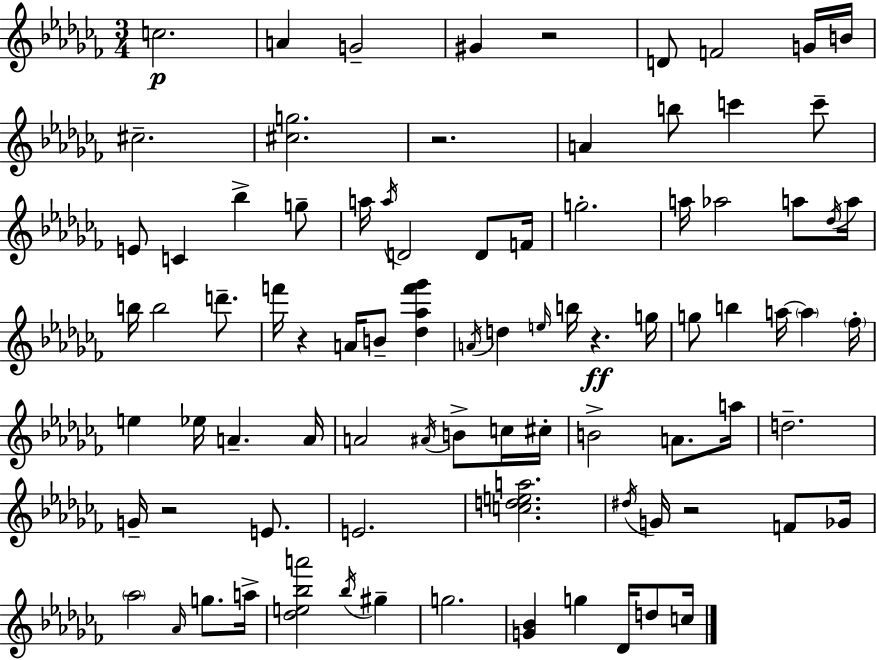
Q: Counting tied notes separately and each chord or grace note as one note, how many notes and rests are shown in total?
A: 86